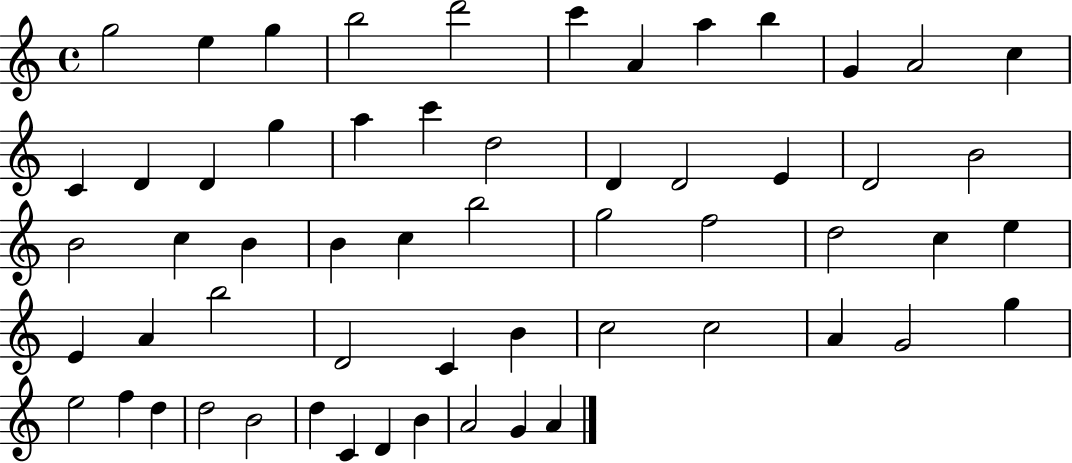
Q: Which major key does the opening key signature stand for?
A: C major